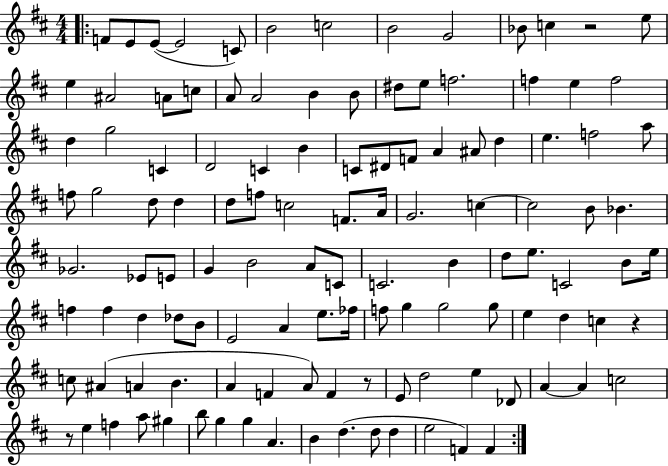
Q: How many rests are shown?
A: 4